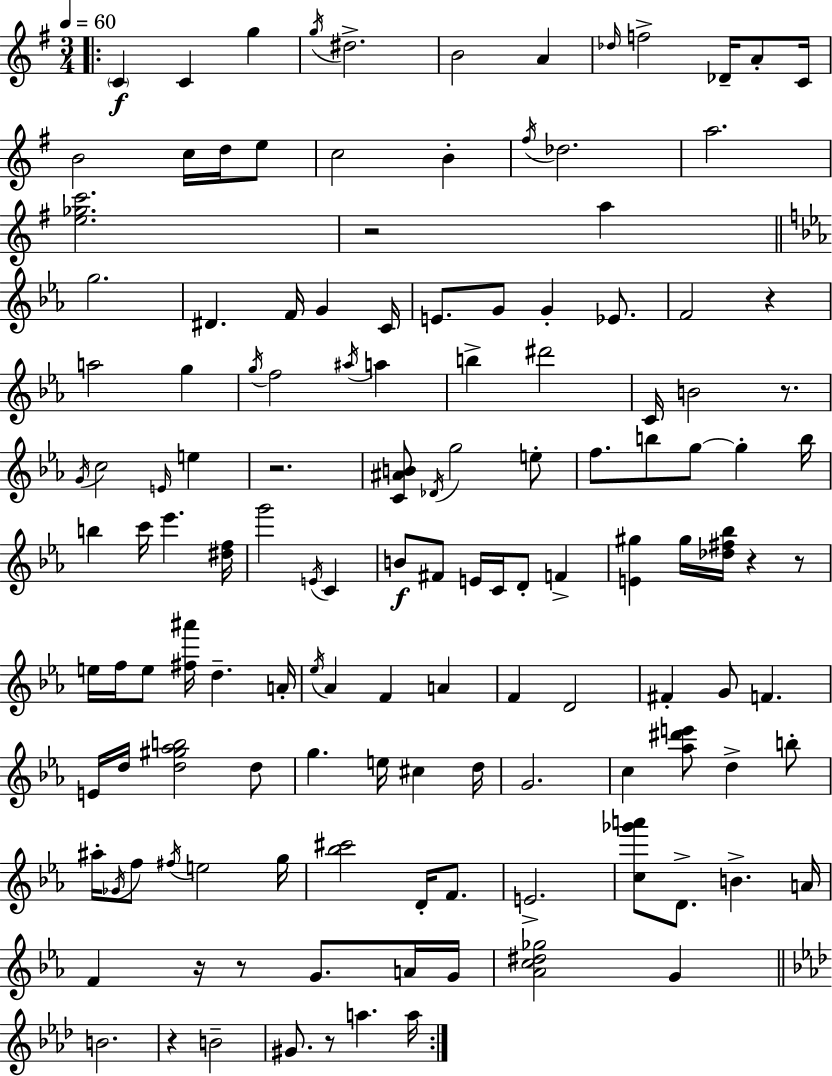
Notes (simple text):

C4/q C4/q G5/q {G5/s} D#5/h. B4/h A4/q {Db5/s} F5/h Db4/s A4/e C4/s B4/h C5/s D5/s E5/e C5/h B4/q {F#5/s} Db5/h. A5/h. [E5,Gb5,C6]/h. R/h A5/q G5/h. D#4/q. F4/s G4/q C4/s E4/e. G4/e G4/q Eb4/e. F4/h R/q A5/h G5/q {G5/s} F5/h {A#5/s} A5/q B5/q D#6/h C4/s B4/h R/e. {G4/s} C5/h {E4/s} E5/q R/h. [C4,A#4,B4]/e {Db4/s} G5/h E5/e F5/e. B5/e G5/e G5/q B5/s B5/q C6/s Eb6/q. [D#5,F5]/s G6/h {E4/s} C4/q B4/e F#4/e E4/s C4/s D4/e F4/q [E4,G#5]/q G#5/s [Db5,F#5,Bb5]/s R/q R/e E5/s F5/s E5/e [F#5,A#6]/s D5/q. A4/s {Eb5/s} Ab4/q F4/q A4/q F4/q D4/h F#4/q G4/e F4/q. E4/s D5/s [D5,G#5,Ab5,B5]/h D5/e G5/q. E5/s C#5/q D5/s G4/h. C5/q [Ab5,D#6,E6]/e D5/q B5/e A#5/s {Gb4/s} F5/e {F#5/s} E5/h G5/s [Bb5,C#6]/h D4/s F4/e. E4/h. [C5,Gb6,A6]/e D4/e. B4/q. A4/s F4/q R/s R/e G4/e. A4/s G4/s [Ab4,C5,D#5,Gb5]/h G4/q B4/h. R/q B4/h G#4/e. R/e A5/q. A5/s